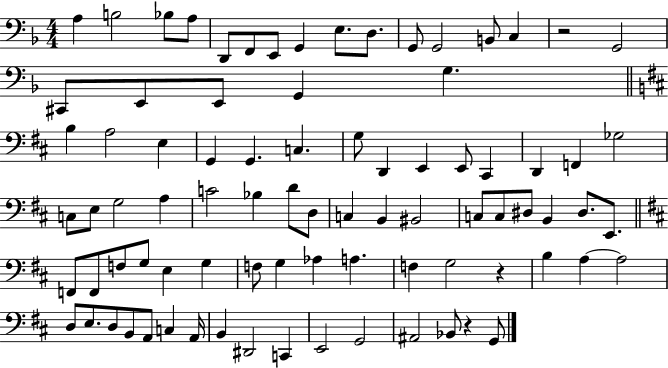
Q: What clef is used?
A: bass